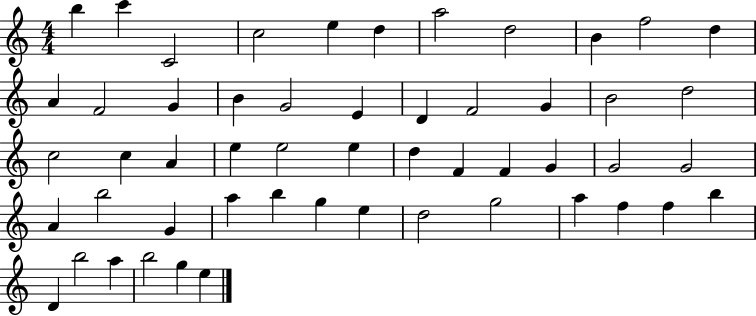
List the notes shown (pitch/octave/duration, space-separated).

B5/q C6/q C4/h C5/h E5/q D5/q A5/h D5/h B4/q F5/h D5/q A4/q F4/h G4/q B4/q G4/h E4/q D4/q F4/h G4/q B4/h D5/h C5/h C5/q A4/q E5/q E5/h E5/q D5/q F4/q F4/q G4/q G4/h G4/h A4/q B5/h G4/q A5/q B5/q G5/q E5/q D5/h G5/h A5/q F5/q F5/q B5/q D4/q B5/h A5/q B5/h G5/q E5/q